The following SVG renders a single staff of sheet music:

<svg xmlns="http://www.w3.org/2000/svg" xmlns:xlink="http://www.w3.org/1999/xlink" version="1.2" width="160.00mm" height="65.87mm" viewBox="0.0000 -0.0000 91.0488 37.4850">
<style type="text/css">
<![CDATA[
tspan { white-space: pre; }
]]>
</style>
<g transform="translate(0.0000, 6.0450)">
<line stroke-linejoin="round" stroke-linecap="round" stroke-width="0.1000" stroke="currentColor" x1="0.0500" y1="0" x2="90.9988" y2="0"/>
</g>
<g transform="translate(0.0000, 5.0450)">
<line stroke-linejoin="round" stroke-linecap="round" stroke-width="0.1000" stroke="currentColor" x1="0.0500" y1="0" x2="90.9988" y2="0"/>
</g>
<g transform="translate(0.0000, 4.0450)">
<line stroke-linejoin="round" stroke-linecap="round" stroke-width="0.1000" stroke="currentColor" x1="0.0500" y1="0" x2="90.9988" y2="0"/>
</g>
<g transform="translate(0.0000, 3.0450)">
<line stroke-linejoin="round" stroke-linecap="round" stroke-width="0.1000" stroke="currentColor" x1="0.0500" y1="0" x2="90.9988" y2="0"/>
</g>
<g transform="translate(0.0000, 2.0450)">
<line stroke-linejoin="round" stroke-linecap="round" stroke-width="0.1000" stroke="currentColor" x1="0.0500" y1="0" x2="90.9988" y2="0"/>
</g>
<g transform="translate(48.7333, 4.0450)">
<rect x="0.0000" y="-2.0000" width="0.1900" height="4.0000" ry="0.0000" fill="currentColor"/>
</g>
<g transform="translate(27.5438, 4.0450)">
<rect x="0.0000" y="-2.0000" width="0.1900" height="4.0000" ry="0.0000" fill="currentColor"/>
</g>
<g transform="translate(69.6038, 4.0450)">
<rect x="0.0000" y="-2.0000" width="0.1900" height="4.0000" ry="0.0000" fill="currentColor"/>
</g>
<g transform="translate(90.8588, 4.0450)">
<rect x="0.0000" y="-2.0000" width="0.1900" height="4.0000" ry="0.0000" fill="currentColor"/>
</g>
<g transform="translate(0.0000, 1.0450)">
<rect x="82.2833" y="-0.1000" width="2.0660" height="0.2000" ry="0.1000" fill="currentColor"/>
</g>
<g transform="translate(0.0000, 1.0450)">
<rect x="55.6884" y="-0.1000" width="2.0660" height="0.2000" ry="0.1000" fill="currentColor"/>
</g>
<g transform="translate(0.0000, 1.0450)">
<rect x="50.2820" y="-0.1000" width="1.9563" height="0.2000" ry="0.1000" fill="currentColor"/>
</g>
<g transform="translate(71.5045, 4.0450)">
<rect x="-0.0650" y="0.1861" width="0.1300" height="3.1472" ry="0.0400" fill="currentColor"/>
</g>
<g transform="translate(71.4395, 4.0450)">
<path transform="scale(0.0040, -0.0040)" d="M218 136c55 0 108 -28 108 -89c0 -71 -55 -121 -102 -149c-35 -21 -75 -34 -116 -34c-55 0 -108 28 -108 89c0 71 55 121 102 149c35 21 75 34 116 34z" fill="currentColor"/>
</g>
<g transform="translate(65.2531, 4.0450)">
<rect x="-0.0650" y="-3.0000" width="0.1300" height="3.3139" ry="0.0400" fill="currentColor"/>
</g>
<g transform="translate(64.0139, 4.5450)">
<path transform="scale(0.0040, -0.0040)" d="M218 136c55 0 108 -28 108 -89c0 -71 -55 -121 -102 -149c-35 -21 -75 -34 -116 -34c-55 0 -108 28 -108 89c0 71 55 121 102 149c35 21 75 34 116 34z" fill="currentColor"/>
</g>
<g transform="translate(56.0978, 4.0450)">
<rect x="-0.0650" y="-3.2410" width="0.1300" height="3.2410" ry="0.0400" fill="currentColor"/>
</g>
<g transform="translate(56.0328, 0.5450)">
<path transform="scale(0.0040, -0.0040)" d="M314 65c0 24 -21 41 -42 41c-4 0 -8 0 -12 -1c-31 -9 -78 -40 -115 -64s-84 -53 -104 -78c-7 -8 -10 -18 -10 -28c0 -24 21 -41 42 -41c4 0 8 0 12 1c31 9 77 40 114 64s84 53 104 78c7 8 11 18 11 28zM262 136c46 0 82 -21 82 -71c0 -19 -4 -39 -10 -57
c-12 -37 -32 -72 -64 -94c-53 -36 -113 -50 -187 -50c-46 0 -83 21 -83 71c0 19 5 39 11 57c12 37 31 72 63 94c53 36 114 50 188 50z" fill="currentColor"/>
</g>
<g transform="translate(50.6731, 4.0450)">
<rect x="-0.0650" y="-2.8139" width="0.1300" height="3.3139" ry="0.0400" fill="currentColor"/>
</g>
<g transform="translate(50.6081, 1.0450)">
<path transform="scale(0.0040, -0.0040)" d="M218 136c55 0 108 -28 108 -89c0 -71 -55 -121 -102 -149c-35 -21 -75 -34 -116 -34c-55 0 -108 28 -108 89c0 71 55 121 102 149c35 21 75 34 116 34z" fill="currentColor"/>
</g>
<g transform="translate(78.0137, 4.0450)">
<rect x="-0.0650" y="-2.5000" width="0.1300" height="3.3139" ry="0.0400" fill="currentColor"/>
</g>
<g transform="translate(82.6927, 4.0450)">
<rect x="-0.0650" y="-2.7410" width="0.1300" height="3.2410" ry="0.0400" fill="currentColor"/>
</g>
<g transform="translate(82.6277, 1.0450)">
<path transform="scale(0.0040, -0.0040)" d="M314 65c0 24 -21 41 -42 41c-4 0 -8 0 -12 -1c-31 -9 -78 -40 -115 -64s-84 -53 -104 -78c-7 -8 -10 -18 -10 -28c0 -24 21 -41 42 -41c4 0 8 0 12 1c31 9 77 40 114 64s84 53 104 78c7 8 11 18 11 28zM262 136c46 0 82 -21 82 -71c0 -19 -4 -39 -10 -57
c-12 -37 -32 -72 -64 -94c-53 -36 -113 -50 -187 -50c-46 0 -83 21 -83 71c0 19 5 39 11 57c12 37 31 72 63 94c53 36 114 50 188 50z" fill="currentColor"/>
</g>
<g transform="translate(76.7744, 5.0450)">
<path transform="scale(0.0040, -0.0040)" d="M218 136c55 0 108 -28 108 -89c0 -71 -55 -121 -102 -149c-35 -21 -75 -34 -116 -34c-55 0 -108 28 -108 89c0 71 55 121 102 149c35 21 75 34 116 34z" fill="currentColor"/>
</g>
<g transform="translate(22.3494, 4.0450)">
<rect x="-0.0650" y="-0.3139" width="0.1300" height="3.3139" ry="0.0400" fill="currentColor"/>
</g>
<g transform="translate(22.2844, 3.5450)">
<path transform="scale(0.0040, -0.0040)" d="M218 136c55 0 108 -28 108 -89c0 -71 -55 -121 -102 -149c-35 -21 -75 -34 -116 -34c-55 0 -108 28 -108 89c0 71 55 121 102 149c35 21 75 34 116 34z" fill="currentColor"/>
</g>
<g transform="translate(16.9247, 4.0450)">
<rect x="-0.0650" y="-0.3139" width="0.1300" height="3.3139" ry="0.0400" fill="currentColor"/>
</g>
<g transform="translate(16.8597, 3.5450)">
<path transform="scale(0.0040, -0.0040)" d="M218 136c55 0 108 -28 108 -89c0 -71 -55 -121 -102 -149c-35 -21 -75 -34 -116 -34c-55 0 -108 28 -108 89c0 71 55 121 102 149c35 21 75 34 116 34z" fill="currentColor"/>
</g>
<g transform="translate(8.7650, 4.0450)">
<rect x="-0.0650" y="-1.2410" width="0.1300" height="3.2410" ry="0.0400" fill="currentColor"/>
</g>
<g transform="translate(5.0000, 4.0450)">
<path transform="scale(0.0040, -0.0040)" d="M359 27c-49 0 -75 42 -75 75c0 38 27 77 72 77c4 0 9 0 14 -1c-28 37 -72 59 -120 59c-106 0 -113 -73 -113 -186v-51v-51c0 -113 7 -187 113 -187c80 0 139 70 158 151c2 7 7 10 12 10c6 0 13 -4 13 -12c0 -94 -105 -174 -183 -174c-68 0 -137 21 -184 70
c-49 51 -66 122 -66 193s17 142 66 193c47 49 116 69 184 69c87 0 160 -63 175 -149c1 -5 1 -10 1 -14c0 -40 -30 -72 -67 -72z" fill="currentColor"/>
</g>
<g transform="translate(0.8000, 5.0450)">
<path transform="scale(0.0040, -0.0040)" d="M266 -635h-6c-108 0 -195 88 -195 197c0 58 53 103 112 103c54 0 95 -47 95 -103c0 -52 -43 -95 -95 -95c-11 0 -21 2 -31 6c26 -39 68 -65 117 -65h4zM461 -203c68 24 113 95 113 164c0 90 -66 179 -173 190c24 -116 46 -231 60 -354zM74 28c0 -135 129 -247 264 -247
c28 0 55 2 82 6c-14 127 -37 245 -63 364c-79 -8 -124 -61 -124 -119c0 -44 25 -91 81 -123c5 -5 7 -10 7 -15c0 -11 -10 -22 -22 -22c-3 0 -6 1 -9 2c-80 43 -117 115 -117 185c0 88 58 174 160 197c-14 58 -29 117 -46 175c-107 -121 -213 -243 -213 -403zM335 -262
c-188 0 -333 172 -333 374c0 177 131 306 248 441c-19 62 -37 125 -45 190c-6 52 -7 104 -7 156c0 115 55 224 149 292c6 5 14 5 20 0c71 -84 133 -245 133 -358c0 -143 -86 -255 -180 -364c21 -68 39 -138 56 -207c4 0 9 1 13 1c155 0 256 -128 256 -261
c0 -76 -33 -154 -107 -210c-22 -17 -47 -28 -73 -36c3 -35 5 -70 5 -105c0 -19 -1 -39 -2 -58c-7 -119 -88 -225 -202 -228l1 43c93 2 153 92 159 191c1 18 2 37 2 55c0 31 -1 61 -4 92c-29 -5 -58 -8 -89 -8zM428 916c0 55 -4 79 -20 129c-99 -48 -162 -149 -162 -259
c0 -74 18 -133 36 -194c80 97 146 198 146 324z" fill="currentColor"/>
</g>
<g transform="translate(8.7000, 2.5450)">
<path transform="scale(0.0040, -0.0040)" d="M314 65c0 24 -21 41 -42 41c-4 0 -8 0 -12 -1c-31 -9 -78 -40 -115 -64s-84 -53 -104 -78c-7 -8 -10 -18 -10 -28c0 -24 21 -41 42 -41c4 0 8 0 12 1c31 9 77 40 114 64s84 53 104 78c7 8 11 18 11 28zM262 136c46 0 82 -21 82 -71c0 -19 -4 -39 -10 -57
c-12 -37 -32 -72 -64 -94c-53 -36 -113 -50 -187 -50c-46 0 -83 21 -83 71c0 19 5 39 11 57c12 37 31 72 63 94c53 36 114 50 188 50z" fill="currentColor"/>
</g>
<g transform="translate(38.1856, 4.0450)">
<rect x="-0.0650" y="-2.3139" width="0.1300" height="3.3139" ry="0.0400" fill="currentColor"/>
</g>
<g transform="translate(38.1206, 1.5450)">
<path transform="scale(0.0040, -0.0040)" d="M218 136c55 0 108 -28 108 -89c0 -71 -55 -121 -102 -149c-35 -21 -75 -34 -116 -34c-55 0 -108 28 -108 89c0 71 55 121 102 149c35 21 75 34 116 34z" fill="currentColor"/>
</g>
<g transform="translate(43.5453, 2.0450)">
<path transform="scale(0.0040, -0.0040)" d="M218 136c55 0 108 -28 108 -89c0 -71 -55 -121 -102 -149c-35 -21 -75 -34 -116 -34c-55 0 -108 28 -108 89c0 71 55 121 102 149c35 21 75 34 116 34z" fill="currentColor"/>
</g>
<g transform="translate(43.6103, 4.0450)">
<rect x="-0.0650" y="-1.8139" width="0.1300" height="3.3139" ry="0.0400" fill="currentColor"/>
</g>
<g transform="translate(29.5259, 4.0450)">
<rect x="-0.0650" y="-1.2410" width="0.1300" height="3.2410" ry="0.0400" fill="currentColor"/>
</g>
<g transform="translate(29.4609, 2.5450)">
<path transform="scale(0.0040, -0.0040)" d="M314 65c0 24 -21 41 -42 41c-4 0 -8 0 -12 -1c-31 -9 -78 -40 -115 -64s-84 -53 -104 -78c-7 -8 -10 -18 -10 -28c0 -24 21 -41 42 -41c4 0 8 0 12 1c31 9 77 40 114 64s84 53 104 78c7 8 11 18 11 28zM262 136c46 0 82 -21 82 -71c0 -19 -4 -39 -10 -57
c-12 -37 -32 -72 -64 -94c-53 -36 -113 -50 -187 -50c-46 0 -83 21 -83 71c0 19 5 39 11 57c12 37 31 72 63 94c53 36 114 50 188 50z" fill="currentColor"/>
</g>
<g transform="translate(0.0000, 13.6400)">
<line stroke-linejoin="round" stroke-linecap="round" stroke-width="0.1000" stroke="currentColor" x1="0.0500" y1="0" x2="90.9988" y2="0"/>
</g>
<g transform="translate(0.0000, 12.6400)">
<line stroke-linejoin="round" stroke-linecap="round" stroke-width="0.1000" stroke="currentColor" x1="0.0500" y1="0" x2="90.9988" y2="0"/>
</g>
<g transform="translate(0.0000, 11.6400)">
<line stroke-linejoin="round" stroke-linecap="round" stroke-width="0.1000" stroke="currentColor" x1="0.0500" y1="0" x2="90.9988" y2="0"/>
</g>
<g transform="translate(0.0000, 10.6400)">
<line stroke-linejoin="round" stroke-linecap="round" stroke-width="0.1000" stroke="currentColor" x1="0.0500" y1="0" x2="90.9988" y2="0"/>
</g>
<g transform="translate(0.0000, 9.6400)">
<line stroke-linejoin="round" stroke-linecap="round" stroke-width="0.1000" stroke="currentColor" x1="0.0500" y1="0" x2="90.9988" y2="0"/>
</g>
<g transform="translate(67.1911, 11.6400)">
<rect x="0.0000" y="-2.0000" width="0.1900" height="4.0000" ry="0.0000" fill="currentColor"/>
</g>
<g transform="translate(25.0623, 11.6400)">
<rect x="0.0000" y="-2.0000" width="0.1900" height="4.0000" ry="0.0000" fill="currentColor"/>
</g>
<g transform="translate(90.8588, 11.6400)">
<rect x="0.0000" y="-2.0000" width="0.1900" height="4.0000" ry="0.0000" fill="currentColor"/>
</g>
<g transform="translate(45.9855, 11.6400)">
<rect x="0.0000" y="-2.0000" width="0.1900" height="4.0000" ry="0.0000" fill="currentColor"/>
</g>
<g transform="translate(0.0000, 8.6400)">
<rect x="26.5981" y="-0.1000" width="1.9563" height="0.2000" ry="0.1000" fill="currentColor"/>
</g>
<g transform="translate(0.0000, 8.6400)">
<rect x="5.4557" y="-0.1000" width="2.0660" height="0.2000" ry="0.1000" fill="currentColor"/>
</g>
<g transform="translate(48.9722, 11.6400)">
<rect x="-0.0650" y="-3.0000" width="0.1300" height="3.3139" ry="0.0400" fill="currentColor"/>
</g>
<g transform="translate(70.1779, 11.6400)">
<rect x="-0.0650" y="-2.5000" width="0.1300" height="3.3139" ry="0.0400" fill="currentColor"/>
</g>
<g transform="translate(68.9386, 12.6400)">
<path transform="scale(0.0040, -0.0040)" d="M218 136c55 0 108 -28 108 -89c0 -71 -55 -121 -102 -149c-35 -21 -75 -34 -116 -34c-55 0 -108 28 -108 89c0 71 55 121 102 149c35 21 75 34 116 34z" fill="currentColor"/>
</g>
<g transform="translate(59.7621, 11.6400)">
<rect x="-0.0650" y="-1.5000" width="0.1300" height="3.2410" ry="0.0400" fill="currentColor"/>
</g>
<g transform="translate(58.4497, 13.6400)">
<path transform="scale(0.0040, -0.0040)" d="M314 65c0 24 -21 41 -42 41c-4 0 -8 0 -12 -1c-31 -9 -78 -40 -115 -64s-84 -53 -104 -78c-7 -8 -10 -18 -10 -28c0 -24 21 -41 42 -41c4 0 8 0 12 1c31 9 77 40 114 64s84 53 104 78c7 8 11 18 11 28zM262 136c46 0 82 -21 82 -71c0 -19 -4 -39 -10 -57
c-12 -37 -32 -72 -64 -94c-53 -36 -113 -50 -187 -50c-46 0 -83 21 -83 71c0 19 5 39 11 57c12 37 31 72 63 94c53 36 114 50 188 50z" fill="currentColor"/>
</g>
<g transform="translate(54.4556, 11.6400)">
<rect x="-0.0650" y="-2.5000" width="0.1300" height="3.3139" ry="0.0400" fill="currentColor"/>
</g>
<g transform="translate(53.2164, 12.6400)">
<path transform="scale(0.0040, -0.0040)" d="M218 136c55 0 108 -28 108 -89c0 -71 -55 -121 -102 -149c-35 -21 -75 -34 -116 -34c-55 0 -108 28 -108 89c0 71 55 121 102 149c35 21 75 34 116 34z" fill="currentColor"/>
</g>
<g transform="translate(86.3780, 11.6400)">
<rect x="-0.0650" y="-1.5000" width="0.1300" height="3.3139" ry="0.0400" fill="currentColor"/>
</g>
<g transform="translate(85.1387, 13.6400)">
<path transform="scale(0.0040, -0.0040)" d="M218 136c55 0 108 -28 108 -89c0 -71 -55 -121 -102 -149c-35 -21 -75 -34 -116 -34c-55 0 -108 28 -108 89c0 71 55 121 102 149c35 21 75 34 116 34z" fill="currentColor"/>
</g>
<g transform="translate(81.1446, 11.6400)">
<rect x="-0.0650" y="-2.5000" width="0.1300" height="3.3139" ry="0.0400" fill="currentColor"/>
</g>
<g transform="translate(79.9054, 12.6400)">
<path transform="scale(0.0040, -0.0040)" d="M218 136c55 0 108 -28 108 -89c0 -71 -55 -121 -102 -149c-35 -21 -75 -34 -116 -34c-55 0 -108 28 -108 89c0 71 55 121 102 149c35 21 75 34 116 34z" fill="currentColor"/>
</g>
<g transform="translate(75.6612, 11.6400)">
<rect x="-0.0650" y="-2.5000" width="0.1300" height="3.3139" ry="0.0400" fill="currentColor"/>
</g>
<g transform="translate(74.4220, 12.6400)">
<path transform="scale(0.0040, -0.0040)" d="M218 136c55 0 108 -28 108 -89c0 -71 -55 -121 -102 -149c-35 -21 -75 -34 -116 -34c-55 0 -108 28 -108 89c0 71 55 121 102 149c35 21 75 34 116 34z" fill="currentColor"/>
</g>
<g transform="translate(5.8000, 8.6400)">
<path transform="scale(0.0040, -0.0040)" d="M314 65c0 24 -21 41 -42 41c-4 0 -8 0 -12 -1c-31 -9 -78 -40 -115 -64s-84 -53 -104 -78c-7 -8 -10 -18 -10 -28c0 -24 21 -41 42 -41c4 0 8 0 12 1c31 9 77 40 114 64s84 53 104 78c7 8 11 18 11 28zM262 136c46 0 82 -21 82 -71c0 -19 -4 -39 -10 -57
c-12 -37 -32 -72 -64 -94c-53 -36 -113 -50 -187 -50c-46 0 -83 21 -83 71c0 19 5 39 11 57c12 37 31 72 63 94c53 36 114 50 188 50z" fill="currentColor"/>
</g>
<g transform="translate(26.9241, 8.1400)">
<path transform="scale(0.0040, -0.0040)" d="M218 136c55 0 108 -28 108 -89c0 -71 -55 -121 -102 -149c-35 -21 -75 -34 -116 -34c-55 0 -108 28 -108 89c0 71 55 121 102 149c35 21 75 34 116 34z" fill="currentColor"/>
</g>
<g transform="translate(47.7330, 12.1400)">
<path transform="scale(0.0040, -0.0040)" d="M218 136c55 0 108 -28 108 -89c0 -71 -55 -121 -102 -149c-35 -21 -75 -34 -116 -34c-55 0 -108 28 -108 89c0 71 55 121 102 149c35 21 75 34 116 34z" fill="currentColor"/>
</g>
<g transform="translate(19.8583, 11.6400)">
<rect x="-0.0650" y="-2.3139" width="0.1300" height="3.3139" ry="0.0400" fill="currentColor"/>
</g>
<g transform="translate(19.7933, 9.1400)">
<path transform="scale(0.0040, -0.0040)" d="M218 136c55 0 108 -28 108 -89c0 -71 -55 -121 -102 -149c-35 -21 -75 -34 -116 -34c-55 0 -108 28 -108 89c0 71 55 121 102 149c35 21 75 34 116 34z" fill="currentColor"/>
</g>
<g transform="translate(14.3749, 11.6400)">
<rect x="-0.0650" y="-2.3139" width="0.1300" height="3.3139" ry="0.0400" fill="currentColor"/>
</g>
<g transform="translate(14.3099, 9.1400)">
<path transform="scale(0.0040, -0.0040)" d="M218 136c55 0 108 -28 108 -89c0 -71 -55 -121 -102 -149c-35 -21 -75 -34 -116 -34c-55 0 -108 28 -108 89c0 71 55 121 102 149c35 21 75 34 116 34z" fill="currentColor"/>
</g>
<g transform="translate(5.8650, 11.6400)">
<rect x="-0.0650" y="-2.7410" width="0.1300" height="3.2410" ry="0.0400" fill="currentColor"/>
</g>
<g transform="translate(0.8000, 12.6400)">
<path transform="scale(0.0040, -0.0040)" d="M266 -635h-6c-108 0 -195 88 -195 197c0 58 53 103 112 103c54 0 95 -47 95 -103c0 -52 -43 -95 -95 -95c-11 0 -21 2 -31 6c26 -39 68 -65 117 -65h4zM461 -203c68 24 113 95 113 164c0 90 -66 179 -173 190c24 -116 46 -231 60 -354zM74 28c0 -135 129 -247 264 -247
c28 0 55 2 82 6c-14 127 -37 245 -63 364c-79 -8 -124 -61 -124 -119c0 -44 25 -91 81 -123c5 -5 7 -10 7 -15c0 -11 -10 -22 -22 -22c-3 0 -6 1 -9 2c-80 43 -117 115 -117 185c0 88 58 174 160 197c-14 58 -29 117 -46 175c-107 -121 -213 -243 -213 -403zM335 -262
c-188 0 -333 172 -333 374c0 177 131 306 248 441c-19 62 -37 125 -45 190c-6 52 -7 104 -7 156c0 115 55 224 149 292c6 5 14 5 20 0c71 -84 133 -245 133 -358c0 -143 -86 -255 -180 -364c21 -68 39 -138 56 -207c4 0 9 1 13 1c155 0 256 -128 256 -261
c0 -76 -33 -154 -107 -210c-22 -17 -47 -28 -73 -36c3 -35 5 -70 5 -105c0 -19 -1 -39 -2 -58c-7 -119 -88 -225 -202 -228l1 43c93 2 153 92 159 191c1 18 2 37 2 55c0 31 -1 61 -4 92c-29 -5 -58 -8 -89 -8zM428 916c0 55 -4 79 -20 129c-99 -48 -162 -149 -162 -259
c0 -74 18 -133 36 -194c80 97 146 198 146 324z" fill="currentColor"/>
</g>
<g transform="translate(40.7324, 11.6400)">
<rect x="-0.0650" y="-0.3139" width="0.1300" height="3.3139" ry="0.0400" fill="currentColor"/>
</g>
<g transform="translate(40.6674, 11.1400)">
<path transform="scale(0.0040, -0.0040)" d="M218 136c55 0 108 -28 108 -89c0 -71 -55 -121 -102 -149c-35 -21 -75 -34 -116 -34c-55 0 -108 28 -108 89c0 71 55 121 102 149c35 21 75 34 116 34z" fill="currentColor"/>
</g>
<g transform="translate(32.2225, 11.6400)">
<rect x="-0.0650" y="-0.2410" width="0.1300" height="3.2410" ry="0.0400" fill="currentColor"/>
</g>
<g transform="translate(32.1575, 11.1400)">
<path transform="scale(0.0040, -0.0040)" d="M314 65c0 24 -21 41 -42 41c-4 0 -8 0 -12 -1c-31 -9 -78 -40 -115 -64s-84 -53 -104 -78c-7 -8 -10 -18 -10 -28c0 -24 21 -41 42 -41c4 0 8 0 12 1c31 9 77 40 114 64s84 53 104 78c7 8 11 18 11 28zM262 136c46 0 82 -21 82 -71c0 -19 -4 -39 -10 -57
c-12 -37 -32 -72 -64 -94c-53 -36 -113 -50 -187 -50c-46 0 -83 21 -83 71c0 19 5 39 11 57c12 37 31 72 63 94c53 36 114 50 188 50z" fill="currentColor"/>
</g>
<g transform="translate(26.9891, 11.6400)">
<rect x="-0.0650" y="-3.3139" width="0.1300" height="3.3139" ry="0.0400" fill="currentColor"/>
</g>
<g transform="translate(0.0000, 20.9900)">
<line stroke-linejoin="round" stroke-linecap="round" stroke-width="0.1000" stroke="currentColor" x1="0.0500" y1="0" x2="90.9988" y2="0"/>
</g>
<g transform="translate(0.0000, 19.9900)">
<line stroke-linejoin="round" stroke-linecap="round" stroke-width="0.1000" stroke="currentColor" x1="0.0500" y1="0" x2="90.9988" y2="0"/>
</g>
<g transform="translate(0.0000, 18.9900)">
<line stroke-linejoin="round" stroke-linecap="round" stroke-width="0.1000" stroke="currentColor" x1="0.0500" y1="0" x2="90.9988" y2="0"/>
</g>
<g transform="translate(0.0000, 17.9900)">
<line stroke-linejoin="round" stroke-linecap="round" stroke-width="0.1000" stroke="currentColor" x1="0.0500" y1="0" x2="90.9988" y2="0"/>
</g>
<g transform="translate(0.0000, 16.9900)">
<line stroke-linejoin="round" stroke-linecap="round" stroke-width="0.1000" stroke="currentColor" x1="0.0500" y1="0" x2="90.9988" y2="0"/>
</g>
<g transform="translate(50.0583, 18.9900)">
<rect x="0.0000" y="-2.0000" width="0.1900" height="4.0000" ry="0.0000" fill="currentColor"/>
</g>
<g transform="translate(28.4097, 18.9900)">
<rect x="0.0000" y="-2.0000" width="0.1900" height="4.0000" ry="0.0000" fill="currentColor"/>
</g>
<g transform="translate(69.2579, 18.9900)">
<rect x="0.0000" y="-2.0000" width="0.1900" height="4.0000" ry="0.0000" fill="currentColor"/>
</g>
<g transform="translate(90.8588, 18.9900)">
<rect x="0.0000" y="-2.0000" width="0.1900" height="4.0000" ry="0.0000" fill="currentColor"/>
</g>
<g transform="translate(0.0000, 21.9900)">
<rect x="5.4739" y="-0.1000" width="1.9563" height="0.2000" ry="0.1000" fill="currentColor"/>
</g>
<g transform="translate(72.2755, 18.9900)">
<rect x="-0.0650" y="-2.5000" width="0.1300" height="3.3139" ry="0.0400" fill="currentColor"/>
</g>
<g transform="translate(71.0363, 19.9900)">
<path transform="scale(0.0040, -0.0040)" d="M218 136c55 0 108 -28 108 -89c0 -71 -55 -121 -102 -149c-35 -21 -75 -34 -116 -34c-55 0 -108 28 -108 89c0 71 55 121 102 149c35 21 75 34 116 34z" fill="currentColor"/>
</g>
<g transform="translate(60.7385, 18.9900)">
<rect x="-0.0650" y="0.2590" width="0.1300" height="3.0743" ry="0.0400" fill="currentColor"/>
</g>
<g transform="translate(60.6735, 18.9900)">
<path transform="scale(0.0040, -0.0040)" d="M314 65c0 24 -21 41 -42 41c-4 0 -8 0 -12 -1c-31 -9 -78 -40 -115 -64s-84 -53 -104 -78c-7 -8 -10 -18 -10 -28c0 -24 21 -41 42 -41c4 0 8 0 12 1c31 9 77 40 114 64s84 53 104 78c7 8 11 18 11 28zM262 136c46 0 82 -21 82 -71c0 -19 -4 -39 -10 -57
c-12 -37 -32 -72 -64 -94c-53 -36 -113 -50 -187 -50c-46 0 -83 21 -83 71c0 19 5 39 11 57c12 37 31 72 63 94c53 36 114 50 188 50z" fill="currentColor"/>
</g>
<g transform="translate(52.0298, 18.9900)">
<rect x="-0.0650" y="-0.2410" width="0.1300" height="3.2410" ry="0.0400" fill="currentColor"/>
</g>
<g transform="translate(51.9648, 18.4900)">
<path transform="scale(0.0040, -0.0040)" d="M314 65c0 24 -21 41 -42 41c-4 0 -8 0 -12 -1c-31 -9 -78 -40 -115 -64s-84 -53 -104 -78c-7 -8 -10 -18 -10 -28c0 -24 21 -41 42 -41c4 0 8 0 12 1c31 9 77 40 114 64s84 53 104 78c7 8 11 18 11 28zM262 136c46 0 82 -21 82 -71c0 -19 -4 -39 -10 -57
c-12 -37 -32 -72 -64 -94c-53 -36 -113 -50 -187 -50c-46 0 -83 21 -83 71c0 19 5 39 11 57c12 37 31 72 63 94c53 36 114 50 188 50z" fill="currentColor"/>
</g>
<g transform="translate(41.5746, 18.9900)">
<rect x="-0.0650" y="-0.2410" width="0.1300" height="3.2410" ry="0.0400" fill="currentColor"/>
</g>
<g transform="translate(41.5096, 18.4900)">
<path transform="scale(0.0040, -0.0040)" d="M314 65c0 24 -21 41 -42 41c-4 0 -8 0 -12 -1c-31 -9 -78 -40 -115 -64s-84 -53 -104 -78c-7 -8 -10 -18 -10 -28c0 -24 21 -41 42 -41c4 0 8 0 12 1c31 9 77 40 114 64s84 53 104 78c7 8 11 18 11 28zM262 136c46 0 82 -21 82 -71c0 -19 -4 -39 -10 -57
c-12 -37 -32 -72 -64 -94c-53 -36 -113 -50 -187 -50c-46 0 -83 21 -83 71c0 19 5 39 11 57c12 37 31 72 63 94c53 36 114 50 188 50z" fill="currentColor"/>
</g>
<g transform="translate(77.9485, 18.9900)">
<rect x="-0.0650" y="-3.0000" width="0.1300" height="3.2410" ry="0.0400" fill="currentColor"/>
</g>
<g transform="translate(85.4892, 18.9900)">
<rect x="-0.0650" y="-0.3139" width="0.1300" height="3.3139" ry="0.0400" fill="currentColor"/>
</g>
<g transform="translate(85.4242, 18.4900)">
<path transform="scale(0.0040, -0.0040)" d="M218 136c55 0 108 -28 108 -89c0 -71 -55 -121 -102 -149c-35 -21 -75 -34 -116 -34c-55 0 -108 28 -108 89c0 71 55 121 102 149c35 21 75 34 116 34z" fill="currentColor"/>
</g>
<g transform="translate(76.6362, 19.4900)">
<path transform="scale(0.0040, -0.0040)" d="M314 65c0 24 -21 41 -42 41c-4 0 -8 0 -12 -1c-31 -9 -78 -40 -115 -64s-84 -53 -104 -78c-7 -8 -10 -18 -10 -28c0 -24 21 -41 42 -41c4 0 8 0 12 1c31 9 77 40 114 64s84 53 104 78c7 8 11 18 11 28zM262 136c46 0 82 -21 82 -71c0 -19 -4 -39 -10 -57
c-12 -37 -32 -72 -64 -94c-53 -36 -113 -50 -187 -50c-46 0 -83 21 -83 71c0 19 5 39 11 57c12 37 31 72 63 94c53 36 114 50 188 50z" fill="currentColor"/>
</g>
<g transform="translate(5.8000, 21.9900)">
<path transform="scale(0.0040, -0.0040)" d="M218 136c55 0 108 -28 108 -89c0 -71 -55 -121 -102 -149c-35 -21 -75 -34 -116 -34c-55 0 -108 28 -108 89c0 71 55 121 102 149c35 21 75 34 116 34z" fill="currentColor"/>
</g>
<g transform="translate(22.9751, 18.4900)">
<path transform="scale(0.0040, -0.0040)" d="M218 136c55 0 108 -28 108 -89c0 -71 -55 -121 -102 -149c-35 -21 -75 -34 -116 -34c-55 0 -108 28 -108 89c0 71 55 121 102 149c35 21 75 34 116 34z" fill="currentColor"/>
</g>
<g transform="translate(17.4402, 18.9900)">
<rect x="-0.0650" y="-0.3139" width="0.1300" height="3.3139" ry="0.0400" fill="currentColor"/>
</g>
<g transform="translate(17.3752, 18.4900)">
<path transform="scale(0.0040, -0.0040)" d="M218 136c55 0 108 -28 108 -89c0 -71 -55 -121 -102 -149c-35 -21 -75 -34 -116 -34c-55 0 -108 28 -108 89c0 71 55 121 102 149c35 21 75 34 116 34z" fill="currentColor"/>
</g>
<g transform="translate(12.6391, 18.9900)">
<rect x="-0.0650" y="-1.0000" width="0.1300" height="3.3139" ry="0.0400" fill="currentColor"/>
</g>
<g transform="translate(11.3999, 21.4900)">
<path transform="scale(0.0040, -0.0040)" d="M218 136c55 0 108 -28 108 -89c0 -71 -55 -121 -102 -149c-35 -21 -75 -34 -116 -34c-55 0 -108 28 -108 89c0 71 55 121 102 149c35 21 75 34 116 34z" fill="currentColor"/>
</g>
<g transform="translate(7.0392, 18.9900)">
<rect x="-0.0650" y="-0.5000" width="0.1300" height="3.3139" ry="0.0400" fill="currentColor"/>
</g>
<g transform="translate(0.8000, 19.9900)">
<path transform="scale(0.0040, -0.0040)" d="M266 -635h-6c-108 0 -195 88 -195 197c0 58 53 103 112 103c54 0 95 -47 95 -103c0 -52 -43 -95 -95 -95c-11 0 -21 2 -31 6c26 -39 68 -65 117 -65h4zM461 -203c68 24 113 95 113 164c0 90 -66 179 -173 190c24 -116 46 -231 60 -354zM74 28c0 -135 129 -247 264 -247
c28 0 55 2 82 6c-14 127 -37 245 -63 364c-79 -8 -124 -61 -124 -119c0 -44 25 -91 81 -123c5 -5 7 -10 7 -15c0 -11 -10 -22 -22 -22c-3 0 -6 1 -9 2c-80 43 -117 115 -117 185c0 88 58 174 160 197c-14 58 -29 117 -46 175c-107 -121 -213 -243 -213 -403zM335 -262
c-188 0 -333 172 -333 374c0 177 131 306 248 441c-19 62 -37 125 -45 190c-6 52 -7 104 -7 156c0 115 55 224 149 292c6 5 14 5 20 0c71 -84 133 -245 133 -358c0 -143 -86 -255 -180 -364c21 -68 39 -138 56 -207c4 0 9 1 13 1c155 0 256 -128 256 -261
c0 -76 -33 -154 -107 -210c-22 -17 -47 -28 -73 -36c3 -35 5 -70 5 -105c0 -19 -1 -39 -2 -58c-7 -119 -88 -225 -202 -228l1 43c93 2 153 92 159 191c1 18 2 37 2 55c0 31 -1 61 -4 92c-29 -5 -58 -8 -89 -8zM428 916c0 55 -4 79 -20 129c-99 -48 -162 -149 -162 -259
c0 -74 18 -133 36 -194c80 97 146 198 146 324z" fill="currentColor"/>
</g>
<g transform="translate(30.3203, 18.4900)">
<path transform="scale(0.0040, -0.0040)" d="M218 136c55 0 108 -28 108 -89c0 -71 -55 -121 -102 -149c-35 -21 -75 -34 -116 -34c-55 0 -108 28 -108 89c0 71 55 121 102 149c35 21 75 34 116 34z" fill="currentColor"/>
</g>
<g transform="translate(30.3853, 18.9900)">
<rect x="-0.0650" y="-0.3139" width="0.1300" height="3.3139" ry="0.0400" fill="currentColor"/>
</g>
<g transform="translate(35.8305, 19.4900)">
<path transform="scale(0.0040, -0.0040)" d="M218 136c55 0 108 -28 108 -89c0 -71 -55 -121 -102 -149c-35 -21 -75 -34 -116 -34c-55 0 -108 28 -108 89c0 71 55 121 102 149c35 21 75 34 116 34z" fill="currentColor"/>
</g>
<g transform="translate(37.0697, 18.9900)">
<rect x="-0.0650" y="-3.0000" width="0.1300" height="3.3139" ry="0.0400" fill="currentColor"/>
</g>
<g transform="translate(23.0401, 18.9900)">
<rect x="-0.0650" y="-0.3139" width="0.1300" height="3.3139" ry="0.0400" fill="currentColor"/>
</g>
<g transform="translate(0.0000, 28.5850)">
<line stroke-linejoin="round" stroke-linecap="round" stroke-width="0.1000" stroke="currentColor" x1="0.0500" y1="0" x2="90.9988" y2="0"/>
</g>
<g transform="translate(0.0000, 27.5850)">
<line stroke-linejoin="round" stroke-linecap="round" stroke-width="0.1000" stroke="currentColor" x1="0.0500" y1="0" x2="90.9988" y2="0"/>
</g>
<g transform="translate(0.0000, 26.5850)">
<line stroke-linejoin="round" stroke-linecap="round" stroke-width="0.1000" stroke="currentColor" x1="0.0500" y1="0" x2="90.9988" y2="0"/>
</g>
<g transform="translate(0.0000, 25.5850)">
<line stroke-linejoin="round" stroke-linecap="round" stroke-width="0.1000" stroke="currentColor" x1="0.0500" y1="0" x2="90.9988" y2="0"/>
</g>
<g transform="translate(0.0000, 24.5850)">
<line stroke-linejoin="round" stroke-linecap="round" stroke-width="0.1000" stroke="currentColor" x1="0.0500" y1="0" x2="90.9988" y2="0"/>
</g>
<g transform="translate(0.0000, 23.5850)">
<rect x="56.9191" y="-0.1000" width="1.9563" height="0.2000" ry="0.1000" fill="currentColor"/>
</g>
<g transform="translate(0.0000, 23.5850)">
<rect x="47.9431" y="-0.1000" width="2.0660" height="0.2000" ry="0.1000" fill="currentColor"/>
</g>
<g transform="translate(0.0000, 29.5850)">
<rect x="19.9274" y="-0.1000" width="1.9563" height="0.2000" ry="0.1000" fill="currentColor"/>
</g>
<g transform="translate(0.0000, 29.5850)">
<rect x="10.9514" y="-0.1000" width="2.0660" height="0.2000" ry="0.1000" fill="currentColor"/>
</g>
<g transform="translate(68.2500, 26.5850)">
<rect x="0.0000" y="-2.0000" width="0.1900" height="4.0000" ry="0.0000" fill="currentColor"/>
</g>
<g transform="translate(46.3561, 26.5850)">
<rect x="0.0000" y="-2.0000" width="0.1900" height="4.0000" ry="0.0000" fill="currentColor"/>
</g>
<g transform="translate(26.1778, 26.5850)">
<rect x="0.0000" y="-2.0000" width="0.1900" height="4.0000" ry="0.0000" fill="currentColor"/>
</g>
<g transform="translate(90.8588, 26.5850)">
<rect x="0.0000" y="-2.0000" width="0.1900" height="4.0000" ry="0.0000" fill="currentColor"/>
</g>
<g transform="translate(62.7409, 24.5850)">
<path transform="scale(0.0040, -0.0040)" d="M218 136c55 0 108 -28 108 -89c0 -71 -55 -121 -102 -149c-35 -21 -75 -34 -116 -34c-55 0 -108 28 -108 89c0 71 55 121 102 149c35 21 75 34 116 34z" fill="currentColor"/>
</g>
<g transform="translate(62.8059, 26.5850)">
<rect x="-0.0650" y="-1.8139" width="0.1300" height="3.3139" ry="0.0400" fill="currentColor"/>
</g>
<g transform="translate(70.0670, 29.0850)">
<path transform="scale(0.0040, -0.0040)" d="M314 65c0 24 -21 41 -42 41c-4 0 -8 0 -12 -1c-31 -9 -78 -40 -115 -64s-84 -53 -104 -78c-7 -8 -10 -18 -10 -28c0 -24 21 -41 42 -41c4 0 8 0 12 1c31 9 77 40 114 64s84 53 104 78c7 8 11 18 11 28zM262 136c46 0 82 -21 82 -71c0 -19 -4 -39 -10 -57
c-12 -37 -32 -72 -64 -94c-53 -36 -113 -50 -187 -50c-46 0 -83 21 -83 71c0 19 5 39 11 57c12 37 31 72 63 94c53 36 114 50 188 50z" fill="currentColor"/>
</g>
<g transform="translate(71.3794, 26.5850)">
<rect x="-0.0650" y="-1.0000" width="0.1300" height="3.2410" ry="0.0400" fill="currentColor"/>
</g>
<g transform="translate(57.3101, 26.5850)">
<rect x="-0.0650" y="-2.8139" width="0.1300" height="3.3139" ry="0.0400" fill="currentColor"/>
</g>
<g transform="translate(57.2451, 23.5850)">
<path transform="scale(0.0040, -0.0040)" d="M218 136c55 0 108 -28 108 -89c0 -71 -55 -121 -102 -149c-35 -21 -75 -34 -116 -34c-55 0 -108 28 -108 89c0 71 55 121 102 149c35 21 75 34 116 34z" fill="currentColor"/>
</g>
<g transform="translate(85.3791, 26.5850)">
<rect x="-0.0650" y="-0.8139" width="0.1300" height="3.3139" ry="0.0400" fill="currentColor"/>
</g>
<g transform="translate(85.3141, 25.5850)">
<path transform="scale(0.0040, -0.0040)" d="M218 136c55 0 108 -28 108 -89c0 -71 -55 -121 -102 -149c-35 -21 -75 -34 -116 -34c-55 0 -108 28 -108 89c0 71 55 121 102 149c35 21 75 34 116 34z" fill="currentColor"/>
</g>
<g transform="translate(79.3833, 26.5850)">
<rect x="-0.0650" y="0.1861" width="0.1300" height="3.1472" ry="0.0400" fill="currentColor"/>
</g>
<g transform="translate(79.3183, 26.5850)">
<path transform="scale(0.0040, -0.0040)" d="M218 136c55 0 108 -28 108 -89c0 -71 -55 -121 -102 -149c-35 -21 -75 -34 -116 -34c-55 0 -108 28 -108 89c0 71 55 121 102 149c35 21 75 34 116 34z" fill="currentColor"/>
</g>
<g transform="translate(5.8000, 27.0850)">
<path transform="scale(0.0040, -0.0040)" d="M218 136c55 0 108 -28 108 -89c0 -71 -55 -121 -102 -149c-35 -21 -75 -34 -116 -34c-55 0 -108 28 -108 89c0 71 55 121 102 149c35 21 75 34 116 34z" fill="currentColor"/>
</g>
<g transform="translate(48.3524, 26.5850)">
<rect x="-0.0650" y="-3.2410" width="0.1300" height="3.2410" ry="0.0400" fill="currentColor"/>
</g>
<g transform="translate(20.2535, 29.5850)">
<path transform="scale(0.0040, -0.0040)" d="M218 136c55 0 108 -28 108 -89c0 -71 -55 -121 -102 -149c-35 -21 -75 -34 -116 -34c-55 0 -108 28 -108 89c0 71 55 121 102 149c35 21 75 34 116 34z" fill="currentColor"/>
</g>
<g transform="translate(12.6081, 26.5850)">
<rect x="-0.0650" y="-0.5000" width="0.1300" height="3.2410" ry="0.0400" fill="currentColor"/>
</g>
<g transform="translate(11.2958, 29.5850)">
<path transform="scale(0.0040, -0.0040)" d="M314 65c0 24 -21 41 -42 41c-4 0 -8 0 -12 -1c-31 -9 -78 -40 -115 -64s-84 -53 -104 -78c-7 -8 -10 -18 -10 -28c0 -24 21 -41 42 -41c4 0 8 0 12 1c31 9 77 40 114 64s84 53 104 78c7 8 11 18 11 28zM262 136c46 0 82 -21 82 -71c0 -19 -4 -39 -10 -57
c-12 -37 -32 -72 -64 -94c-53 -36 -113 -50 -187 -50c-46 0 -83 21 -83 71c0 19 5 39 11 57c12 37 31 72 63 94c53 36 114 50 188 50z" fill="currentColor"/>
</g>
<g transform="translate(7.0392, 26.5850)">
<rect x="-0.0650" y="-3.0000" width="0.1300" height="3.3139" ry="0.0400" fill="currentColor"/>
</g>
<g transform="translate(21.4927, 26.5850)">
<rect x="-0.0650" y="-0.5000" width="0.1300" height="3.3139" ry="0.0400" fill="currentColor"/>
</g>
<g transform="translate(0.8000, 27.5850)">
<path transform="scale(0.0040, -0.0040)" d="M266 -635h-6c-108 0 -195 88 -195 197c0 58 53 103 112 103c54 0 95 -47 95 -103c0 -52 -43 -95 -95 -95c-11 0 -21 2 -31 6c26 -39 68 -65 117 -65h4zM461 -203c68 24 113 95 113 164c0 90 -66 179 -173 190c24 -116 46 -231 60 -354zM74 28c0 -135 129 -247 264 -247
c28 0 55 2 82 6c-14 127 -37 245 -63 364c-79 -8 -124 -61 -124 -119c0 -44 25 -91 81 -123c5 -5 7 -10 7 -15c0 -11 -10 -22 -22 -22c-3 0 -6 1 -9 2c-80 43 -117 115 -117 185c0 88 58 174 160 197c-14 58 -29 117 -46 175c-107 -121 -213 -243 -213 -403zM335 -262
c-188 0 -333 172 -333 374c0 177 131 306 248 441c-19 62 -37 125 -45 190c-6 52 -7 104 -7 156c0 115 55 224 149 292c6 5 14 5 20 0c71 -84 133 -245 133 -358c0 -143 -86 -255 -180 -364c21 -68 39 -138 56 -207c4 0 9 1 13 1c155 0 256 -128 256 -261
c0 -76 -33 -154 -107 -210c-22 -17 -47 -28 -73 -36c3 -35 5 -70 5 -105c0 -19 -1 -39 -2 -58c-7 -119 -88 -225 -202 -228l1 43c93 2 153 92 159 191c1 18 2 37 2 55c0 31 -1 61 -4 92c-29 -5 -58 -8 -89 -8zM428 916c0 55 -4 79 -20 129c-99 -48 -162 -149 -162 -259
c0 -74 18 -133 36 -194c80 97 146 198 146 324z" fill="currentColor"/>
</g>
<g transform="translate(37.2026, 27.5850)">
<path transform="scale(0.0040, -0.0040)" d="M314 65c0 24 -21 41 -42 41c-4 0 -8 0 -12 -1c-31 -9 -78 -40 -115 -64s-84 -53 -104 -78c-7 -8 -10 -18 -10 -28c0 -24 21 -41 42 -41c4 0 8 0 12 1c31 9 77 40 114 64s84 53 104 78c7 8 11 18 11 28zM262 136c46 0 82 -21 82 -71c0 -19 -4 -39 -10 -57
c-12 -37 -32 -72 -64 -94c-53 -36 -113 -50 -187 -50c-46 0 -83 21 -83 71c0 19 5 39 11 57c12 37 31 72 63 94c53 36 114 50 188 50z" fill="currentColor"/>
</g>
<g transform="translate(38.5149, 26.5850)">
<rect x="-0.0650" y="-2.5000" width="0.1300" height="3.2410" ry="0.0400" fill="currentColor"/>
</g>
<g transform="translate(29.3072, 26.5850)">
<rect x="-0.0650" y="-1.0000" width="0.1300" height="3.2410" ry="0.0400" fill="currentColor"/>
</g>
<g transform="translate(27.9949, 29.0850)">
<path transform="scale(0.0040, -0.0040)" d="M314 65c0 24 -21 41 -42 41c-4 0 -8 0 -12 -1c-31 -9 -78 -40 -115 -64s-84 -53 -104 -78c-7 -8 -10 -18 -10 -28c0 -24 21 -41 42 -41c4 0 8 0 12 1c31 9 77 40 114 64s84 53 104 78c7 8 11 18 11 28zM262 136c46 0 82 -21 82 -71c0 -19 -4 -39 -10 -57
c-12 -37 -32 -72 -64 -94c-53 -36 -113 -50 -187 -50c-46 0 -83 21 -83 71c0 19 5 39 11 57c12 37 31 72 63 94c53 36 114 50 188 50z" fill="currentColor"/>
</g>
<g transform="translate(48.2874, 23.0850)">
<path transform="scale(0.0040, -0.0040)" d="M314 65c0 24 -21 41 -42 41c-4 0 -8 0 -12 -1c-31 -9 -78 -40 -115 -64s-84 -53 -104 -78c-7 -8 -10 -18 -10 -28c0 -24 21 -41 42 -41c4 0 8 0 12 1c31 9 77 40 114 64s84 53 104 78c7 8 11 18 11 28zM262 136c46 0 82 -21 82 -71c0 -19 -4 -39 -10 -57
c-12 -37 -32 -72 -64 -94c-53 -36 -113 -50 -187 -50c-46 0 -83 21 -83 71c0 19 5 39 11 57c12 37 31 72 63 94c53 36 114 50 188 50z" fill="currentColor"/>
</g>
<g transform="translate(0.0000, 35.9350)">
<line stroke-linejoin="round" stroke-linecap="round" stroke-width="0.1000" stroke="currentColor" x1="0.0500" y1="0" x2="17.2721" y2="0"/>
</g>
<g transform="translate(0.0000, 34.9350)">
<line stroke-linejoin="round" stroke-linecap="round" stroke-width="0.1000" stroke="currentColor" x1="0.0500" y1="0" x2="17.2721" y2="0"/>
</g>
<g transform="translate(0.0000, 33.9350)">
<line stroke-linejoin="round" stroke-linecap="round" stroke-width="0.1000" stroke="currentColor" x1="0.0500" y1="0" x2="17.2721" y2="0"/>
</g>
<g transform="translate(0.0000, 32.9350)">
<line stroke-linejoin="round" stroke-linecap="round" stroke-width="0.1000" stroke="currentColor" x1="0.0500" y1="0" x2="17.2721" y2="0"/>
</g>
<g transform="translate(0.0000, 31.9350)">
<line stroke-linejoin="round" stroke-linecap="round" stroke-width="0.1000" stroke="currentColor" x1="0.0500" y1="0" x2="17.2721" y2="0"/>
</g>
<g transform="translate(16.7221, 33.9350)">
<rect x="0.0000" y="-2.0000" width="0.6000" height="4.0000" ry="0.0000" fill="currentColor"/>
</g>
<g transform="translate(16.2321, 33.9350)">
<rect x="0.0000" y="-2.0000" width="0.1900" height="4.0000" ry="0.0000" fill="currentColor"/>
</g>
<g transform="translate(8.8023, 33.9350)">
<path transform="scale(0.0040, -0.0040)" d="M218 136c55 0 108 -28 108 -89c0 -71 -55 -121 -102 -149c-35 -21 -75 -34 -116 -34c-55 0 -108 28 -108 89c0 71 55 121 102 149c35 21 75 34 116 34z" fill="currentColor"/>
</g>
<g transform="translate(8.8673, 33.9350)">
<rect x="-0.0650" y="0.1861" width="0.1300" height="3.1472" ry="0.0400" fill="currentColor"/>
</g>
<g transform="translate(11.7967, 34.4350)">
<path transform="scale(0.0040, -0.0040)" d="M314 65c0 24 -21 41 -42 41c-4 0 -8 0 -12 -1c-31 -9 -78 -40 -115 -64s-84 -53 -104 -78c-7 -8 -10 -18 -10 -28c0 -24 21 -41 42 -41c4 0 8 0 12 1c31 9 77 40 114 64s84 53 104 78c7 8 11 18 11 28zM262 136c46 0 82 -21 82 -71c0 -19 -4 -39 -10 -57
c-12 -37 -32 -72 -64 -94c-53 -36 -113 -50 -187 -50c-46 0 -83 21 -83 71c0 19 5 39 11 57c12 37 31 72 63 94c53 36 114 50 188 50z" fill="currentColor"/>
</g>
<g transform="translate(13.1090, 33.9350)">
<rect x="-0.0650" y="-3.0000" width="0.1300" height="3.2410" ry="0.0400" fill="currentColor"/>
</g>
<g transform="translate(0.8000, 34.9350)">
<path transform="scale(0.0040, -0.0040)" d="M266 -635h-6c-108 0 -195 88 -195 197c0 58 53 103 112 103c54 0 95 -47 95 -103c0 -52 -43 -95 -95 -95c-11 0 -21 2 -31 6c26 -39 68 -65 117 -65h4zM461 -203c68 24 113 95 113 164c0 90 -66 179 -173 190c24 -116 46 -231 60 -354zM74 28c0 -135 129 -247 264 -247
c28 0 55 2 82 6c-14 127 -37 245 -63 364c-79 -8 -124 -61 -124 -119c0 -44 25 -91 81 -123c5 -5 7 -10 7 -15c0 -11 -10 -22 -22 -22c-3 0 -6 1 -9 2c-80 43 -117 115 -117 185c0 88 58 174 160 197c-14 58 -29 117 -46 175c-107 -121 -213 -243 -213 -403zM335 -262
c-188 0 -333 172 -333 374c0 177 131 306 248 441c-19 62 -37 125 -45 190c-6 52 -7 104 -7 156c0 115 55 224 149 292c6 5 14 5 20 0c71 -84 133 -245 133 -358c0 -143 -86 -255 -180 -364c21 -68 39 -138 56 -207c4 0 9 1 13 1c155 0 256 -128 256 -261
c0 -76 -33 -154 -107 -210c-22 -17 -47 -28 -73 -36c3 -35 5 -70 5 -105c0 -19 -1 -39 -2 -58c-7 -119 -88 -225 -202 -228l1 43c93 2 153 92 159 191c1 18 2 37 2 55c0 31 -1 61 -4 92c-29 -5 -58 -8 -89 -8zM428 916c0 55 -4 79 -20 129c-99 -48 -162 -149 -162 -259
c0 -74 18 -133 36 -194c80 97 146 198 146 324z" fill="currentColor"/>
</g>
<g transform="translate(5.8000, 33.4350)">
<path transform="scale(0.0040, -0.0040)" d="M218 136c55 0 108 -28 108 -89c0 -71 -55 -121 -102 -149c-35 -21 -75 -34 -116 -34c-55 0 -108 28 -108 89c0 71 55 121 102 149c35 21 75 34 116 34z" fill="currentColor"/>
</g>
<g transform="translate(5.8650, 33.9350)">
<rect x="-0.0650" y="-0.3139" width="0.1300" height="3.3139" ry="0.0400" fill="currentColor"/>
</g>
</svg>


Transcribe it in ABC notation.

X:1
T:
M:C
L:1/8
K:C
e4 c2 c2 | e4 g2 f2 | a2 b4 A2 | B2 G2 a4 |
a4 g2 g2 | b2 c4 c2 | A2 G2 E4 | G2 G2 G2 E2 |
C2 D2 c2 c2 | c2 A2 c4 | c4 B4 | G2 A4 c2 |
A2 C4 C2 | D4 G4 | b4 a2 f2 | D4 B2 d2 |
c2 B2 A4 |]